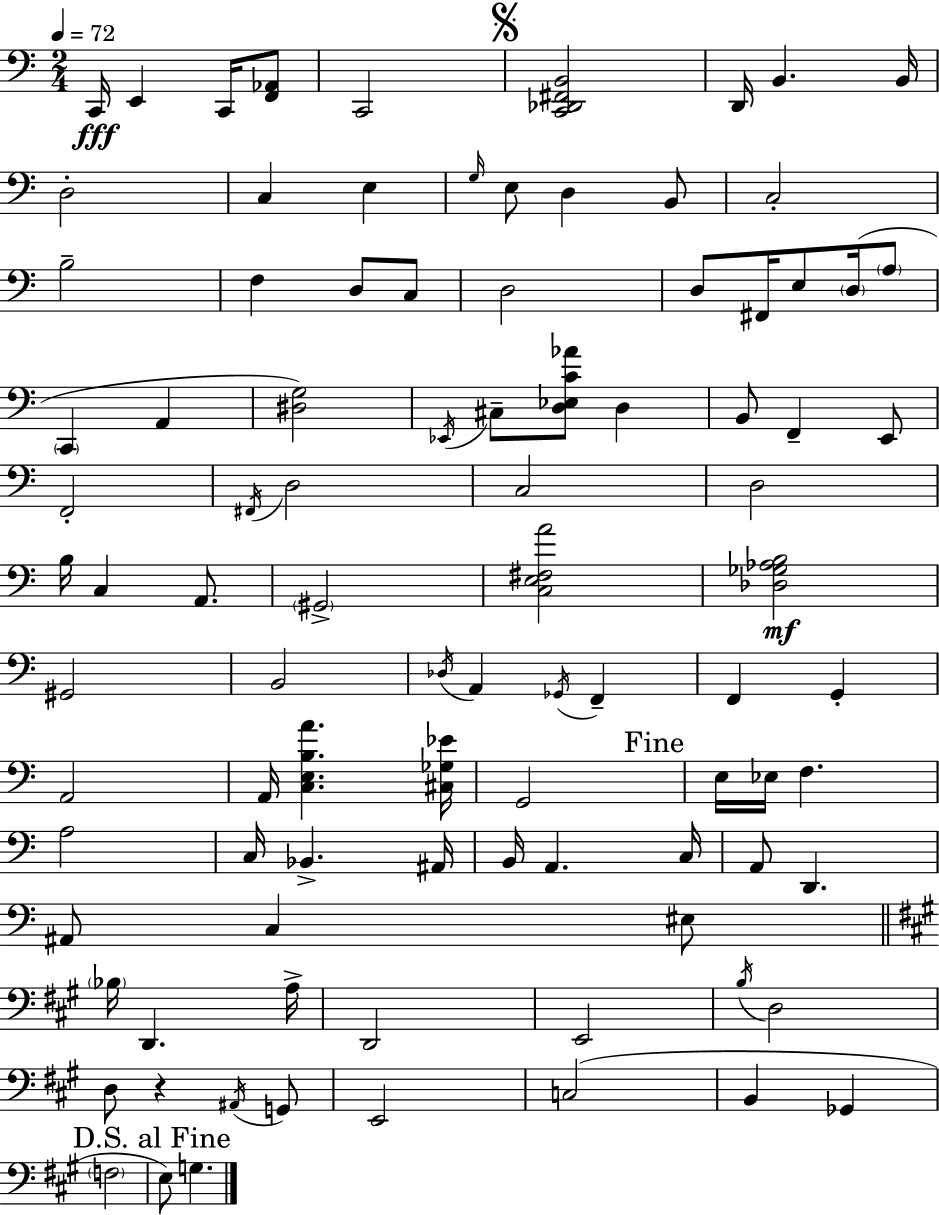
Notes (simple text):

C2/s E2/q C2/s [F2,Ab2]/e C2/h [C2,Db2,F#2,B2]/h D2/s B2/q. B2/s D3/h C3/q E3/q {G3/s} E3/e D3/q B2/e C3/h B3/h F3/q D3/e C3/e D3/h D3/e F#2/s E3/e D3/s A3/e C2/q A2/q [D#3,G3]/h {Eb2/s} C#3/e [D3,Eb3,C4,Ab4]/e D3/q B2/e F2/q E2/e F2/h {F#2/s} D3/h C3/h D3/h B3/s C3/q A2/e. G#2/h [C3,E3,F#3,A4]/h [Db3,Gb3,Ab3,B3]/h G#2/h B2/h {Db3/s} A2/q {Gb2/s} F2/q F2/q G2/q A2/h A2/s [C3,E3,B3,A4]/q. [C#3,Gb3,Eb4]/s G2/h E3/s Eb3/s F3/q. A3/h C3/s Bb2/q. A#2/s B2/s A2/q. C3/s A2/e D2/q. A#2/e C3/q E#3/e Bb3/s D2/q. A3/s D2/h E2/h {B3/s} D3/h D3/e R/q {A#2/s} G2/e E2/h C3/h B2/q Gb2/q F3/h E3/e G3/q.